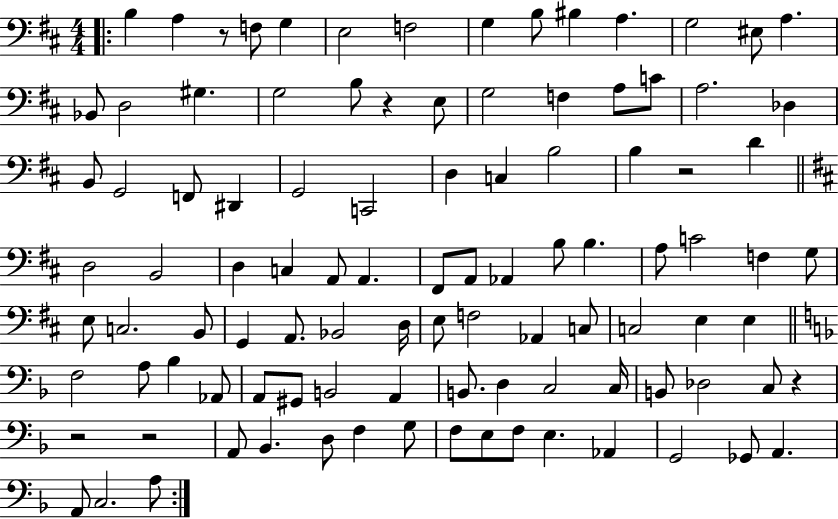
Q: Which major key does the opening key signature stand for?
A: D major